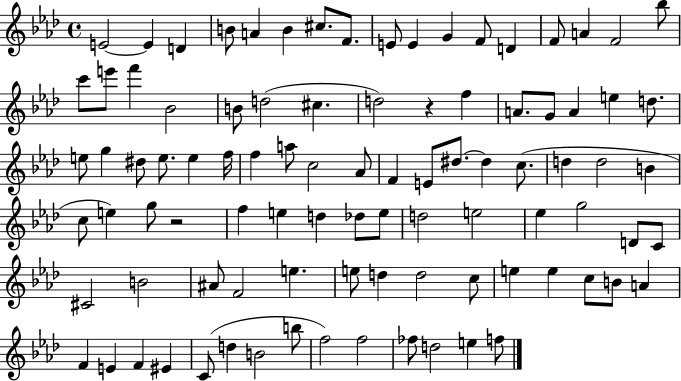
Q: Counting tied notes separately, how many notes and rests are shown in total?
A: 93